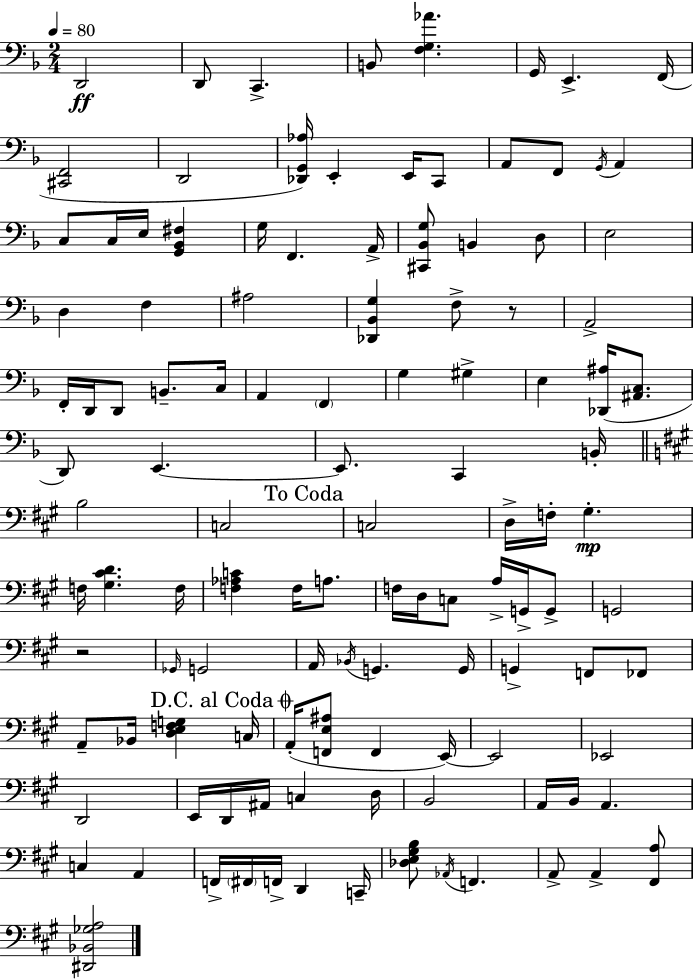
{
  \clef bass
  \numericTimeSignature
  \time 2/4
  \key d \minor
  \tempo 4 = 80
  d,2\ff | d,8 c,4.-> | b,8 <f g aes'>4. | g,16 e,4.-> f,16( | \break <cis, f,>2 | d,2 | <des, g, aes>16) e,4-. e,16 c,8 | a,8 f,8 \acciaccatura { g,16 } a,4 | \break c8 c16 e16 <g, bes, fis>4 | g16 f,4. a,16-> | <cis, bes, g>8 b,4 d8 | e2 | \break d4 f4 | ais2 | <des, bes, g>4 f8-> r8 | a,2-> | \break f,16-. d,16 d,8 b,8.-- c16 | a,4 \parenthesize f,4 | g4 gis4-> | e4 <des, ais>16( <ais, c>8. | \break d,8) e,4.~ | e,8. c,4 b,16-. | \bar "||" \break \key a \major b2 | c2 | \once \override Score.RehearsalMark.break-visibility = #begin-of-line-invisible \once \override Score.RehearsalMark.self-alignment-X = #RIGHT \mark "To Coda" c2 | d16-> f16-. gis4.-.\mp | \break f16 <gis cis' d'>4. f16 | <f aes c'>4 f16 a8. | f16 d16 c8 a16-> g,16-> g,8-> | g,2 | \break r2 | \grace { ges,16 } g,2 | a,16 \acciaccatura { bes,16 } g,4. g,16 | g,4-> f,8 fes,8 | \break a,8-- bes,16 <d e f g>4 c16 | \once \override Score.RehearsalMark.break-visibility = #begin-of-line-invisible \once \override Score.RehearsalMark.self-alignment-X = #RIGHT \mark "D.C. al Coda" <>^\markup { \musicglyph "scripts.coda" } a,16-.( <f, e ais>8 f,4 e,16~) | e,2 | ees,2 | \break d,2 | e,16 d,16 ais,16 c4 d16 | b,2 | a,16 b,16 a,4. | \break c4 a,4 | f,16-> \parenthesize fis,16 f,16-> d,4 c,16-- | <des e gis b>8 \acciaccatura { aes,16 } f,4. | a,8-> a,4-> <fis, a>8 | \break <dis, bes, ges a>2 | \bar "|."
}